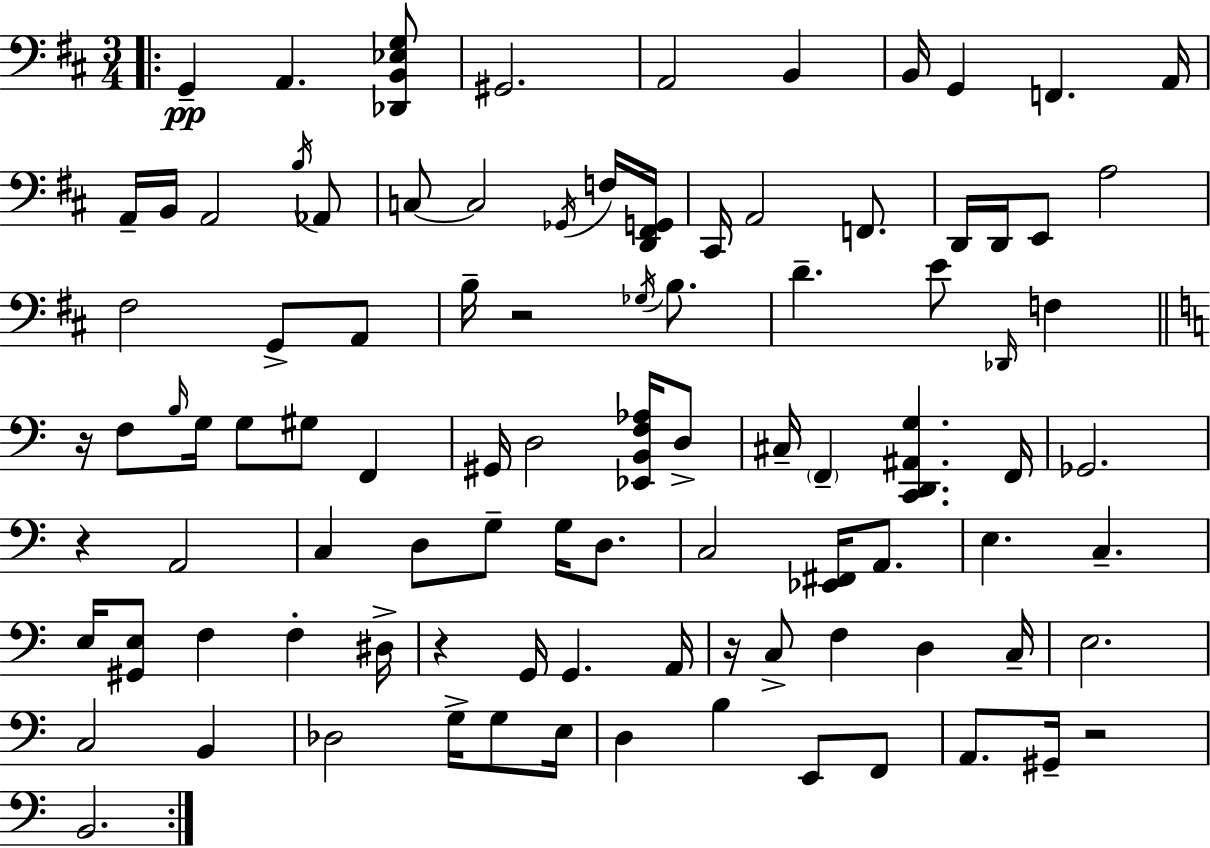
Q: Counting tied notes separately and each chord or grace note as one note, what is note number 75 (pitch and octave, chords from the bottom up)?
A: C3